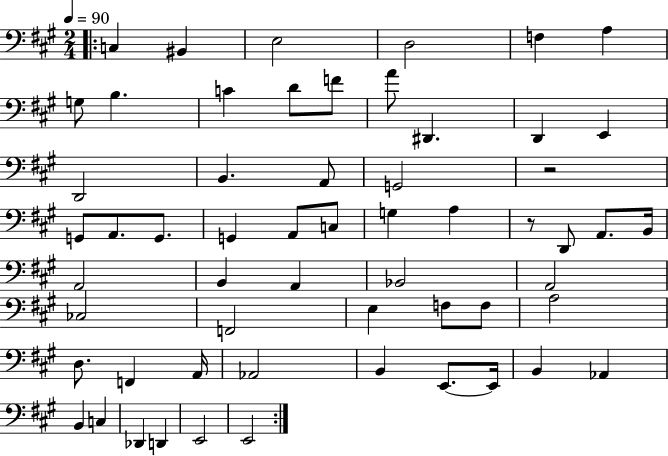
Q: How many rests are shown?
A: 2